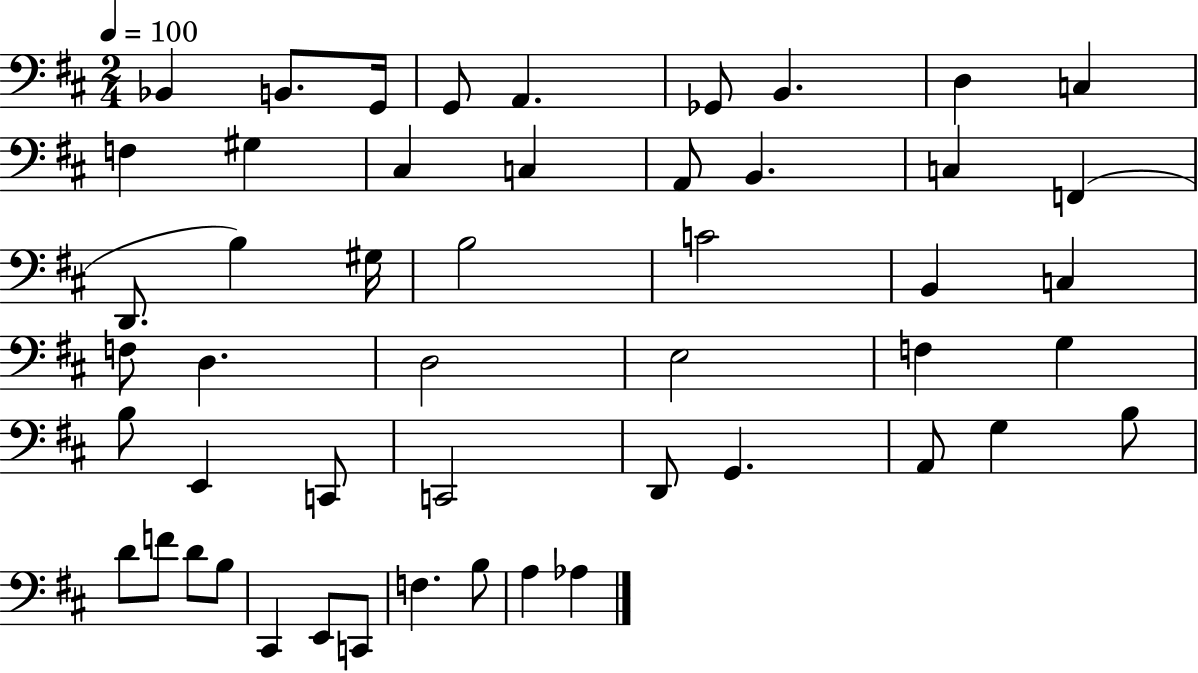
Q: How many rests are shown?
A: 0